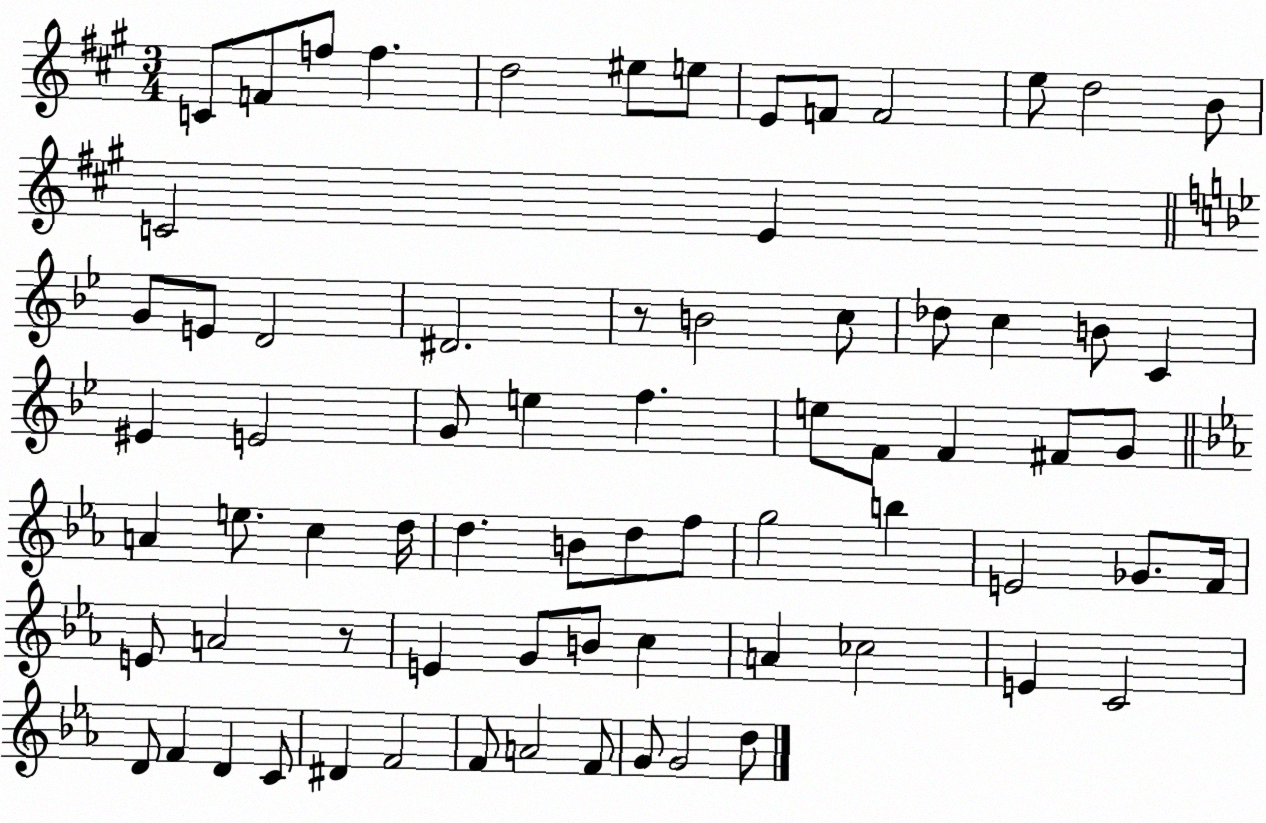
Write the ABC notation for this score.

X:1
T:
M:3/4
L:1/8
K:A
=C =F =f =f3 | d4 ^e =e | E =F =F4 | e d4 B |
=C4 E2 ||
K:Bb
G =E D4 | ^D6 | z =B4 c | _d c2 =B C2 |
^E2 =E4 | G =e2 f3 | =e F F2 ^F G ||
K:Eb
=A2 =e3/2 c2 d/2 | d3 =B d f | g4 =b2 | =E4 _G3/2 F/2 |
=E =A4 z | =E2 G =B c2 | =A2 _c4 | =E2 C4 |
D F2 D2 C | ^D2 F4 | F =A4 F | G G4 d |]